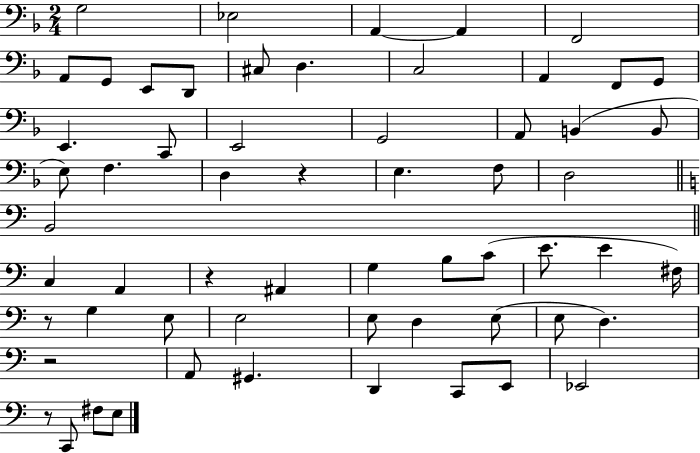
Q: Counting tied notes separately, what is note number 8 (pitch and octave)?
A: E2